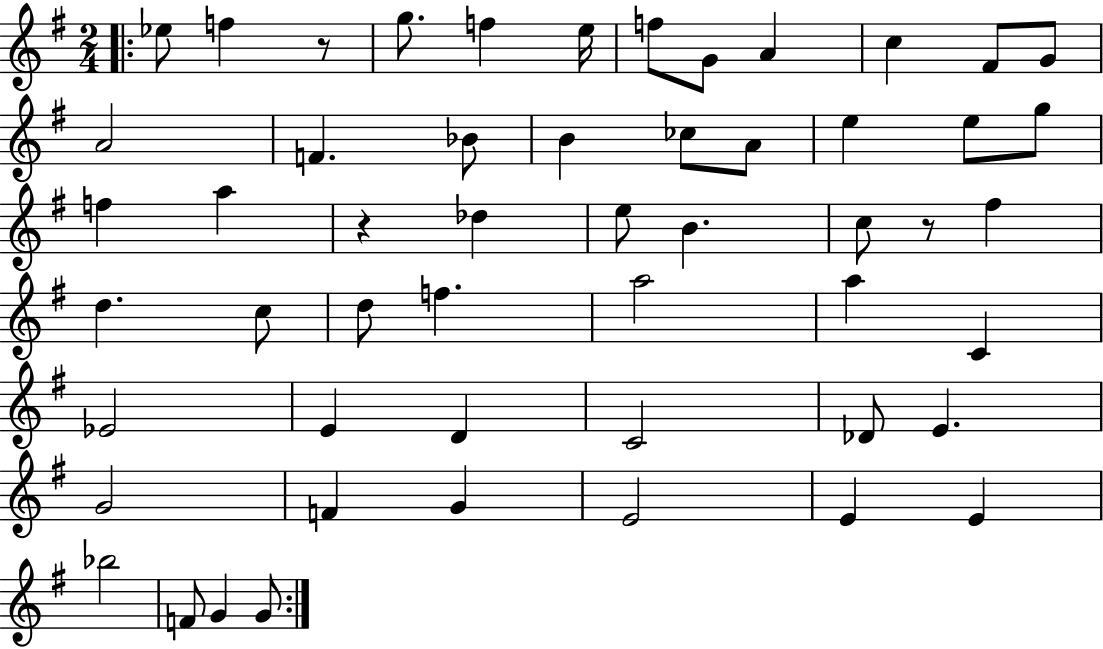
{
  \clef treble
  \numericTimeSignature
  \time 2/4
  \key g \major
  \repeat volta 2 { \bar ".|:" ees''8 f''4 r8 | g''8. f''4 e''16 | f''8 g'8 a'4 | c''4 fis'8 g'8 | \break a'2 | f'4. bes'8 | b'4 ces''8 a'8 | e''4 e''8 g''8 | \break f''4 a''4 | r4 des''4 | e''8 b'4. | c''8 r8 fis''4 | \break d''4. c''8 | d''8 f''4. | a''2 | a''4 c'4 | \break ees'2 | e'4 d'4 | c'2 | des'8 e'4. | \break g'2 | f'4 g'4 | e'2 | e'4 e'4 | \break bes''2 | f'8 g'4 g'8 | }
}